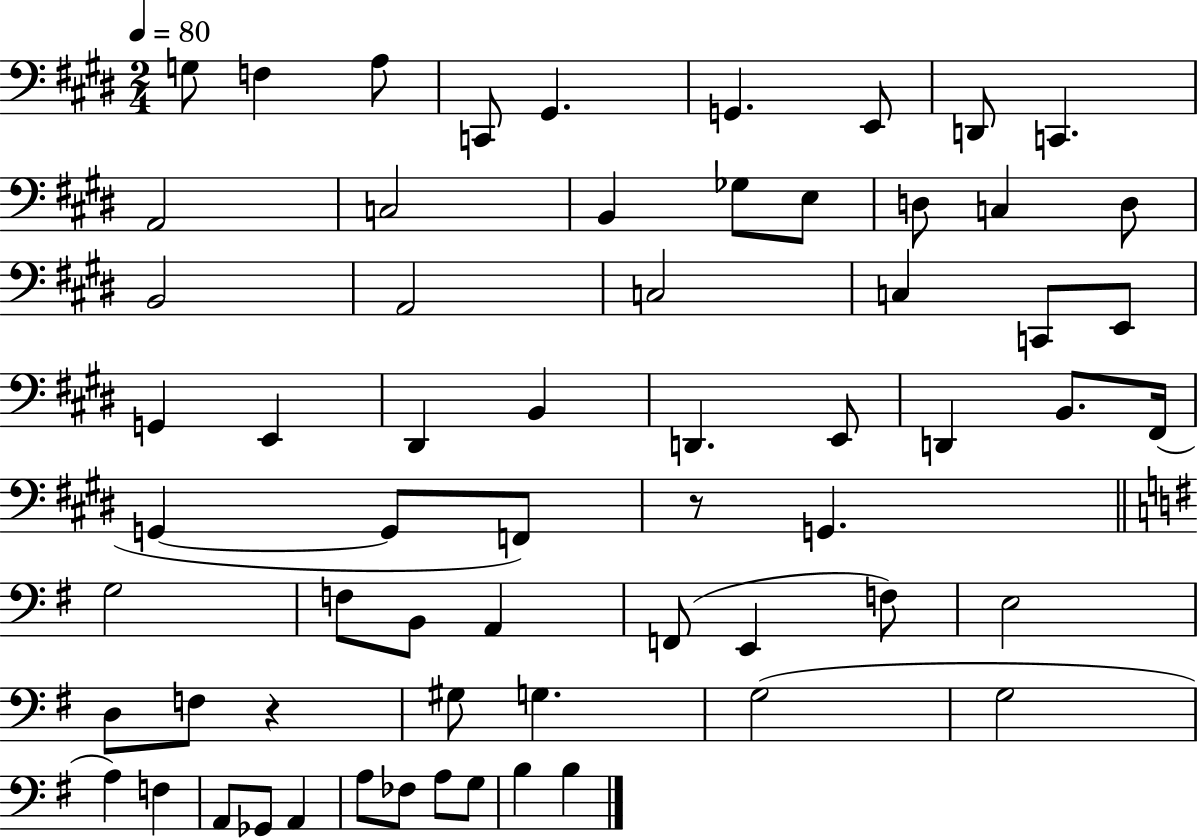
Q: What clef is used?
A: bass